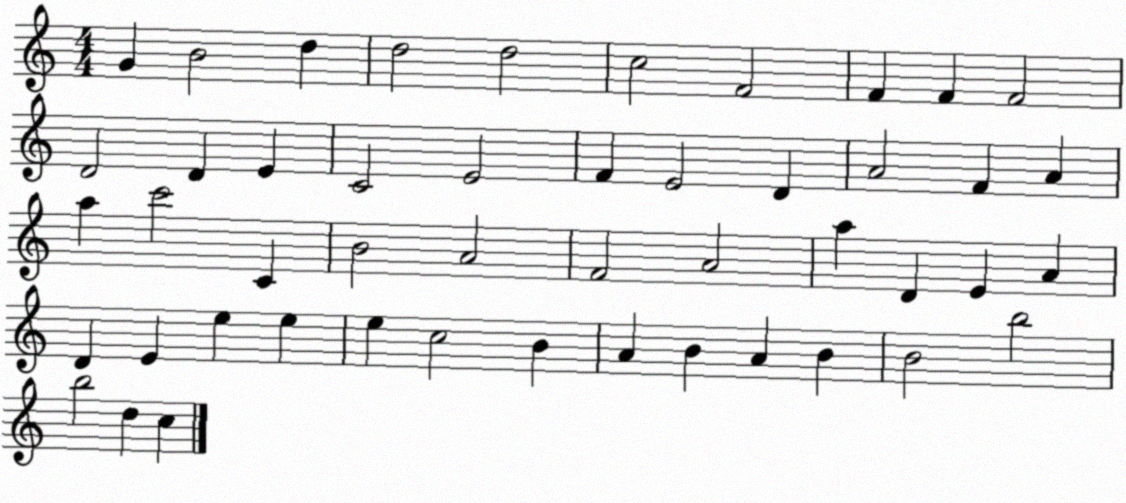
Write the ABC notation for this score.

X:1
T:
M:4/4
L:1/8
K:C
G2 B4 d2 | d4 d4 | c4 F4 | F2 F2 F4 |
D4 D2 E2 | C4 E4 | F2 E4 D2 | A4 F2 A2 |
a2 c'4 C2 | B4 A4 | F4 A4 | a2 D2 E2 A2 |
D2 E2 e2 e2 | e2 c4 B2 | A2 B2 A2 B2 | B4 b4 |
b4 d2 c2 |]